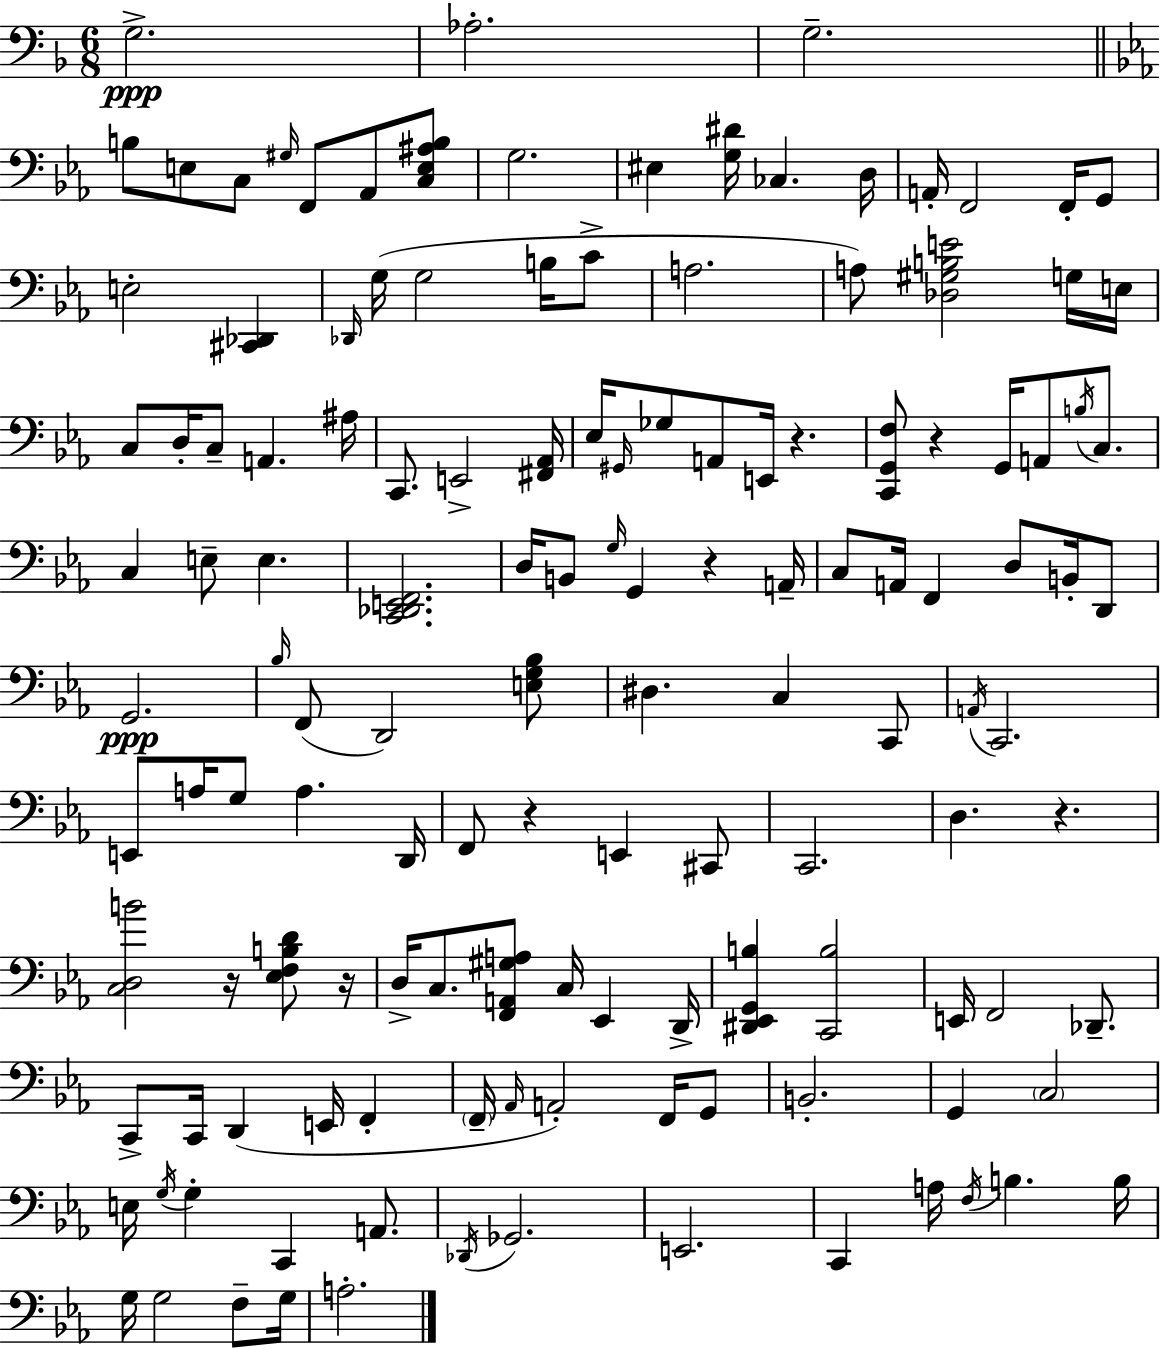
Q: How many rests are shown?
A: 7